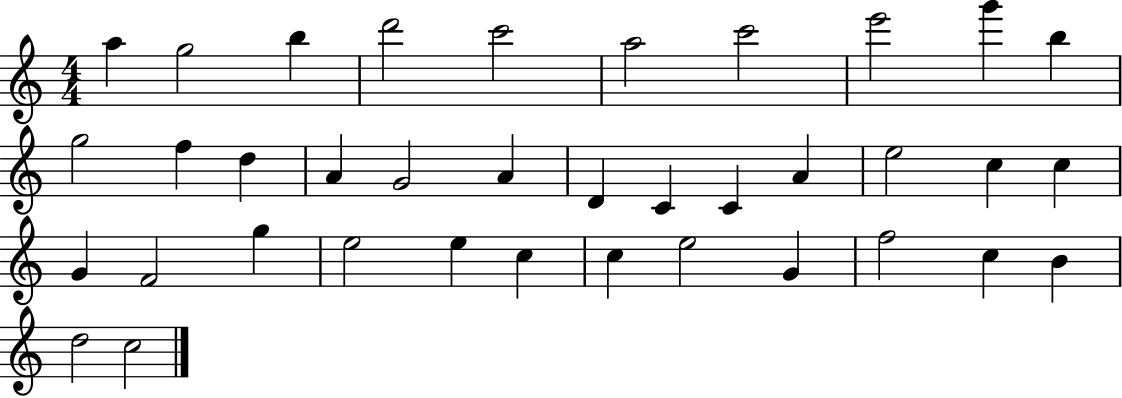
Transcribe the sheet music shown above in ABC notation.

X:1
T:
M:4/4
L:1/8
K:C
a2 g4 b2 | d'4 c'4 | a4 c'4 | e'4 g'2 b2 |
g4 f2 d2 | A2 G4 A2 | D2 C2 C2 A2 | e4 c2 c2 |
G2 F4 g2 | e4 e2 c2 | c2 e4 G2 | f4 c2 B2 |
d4 c4 |]